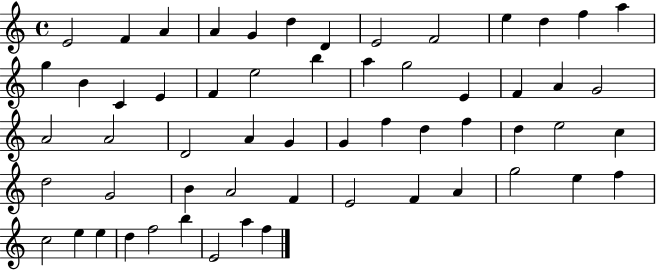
X:1
T:
M:C
L:1/8
K:C
E4 F2 A2 | A2 G2 d2 D2 | E4 F4 | e2 d2 f2 a2 |
g2 B2 C2 E2 | F2 e4 b2 | a2 g4 E2 | F2 A2 G4 |
A4 A4 | D4 A2 G2 | G2 f2 d2 f2 | d2 e4 c2 |
d4 G4 | B2 A4 F2 | E4 F2 A2 | g4 e2 f2 |
c4 e2 e2 | d2 f4 b2 | E4 a2 f2 |]